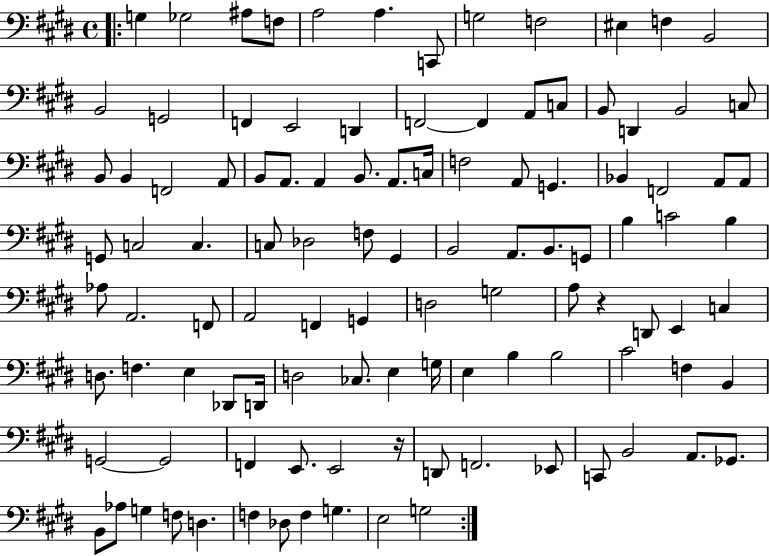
{
  \clef bass
  \time 4/4
  \defaultTimeSignature
  \key e \major
  \repeat volta 2 { \bar ".|:" g4 ges2 ais8 f8 | a2 a4. c,8 | g2 f2 | eis4 f4 b,2 | \break b,2 g,2 | f,4 e,2 d,4 | f,2~ f,4 a,8 c8 | b,8 d,4 b,2 c8 | \break b,8 b,4 f,2 a,8 | b,8 a,8. a,4 b,8. a,8. c16 | f2 a,8 g,4. | bes,4 f,2 a,8 a,8 | \break g,8 c2 c4. | c8 des2 f8 gis,4 | b,2 a,8. b,8. g,8 | b4 c'2 b4 | \break aes8 a,2. f,8 | a,2 f,4 g,4 | d2 g2 | a8 r4 d,8 e,4 c4 | \break d8. f4. e4 des,8 d,16 | d2 ces8. e4 g16 | e4 b4 b2 | cis'2 f4 b,4 | \break g,2~ g,2 | f,4 e,8. e,2 r16 | d,8 f,2. ees,8 | c,8 b,2 a,8. ges,8. | \break b,8 aes8 g4 f8 d4. | f4 des8 f4 g4. | e2 g2 | }
}